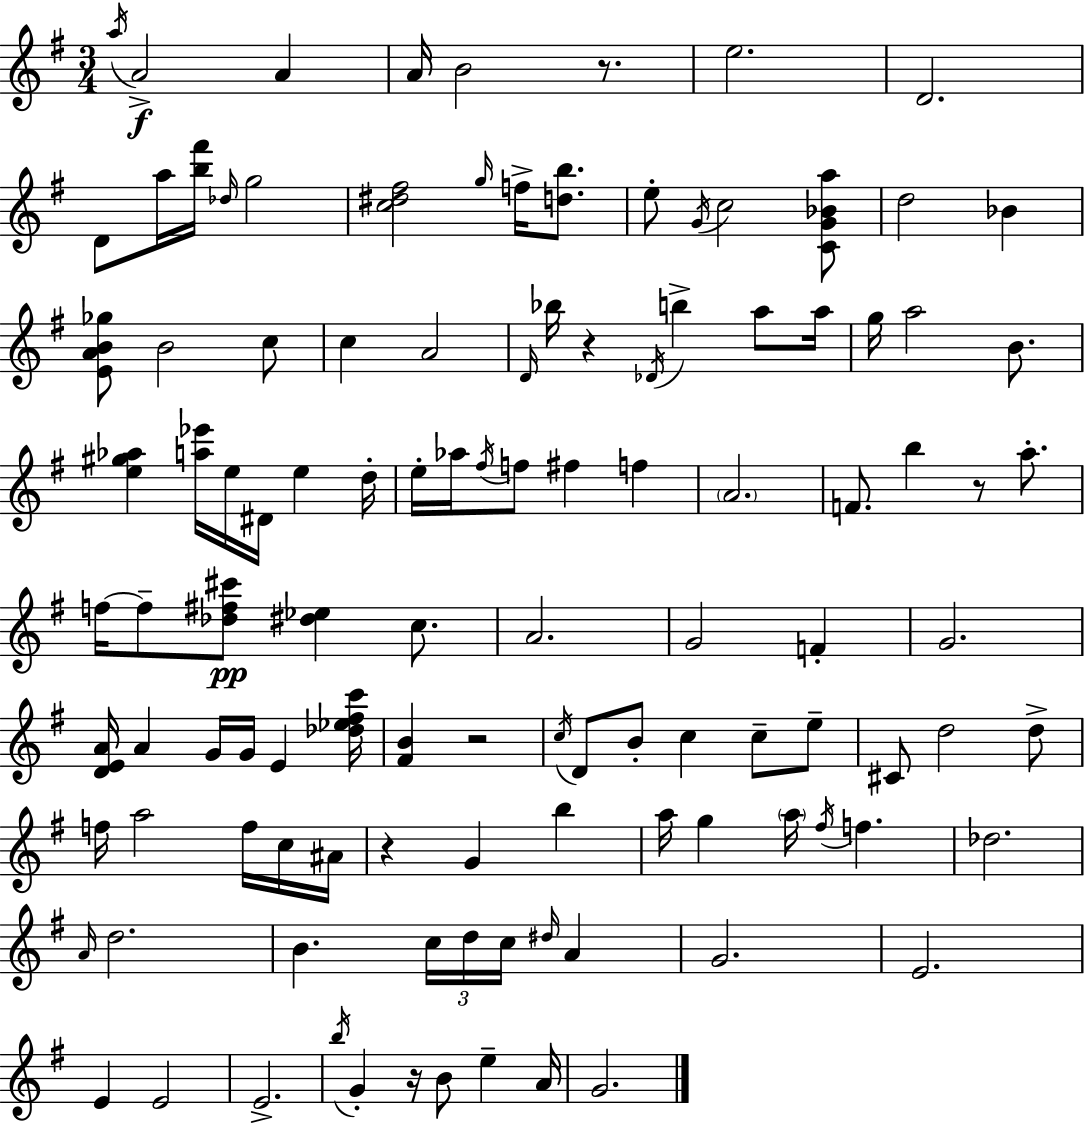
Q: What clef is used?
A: treble